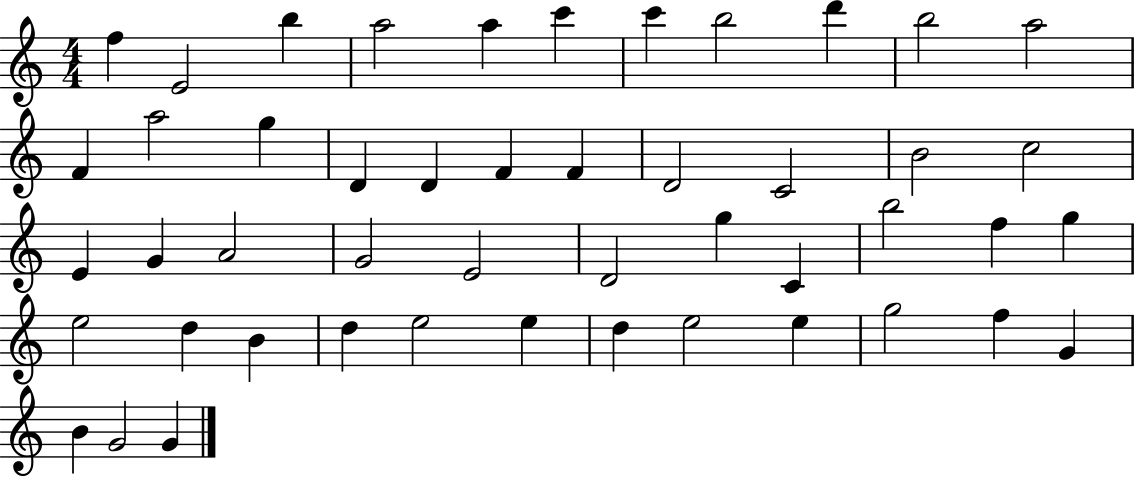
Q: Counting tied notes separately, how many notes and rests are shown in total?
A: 48